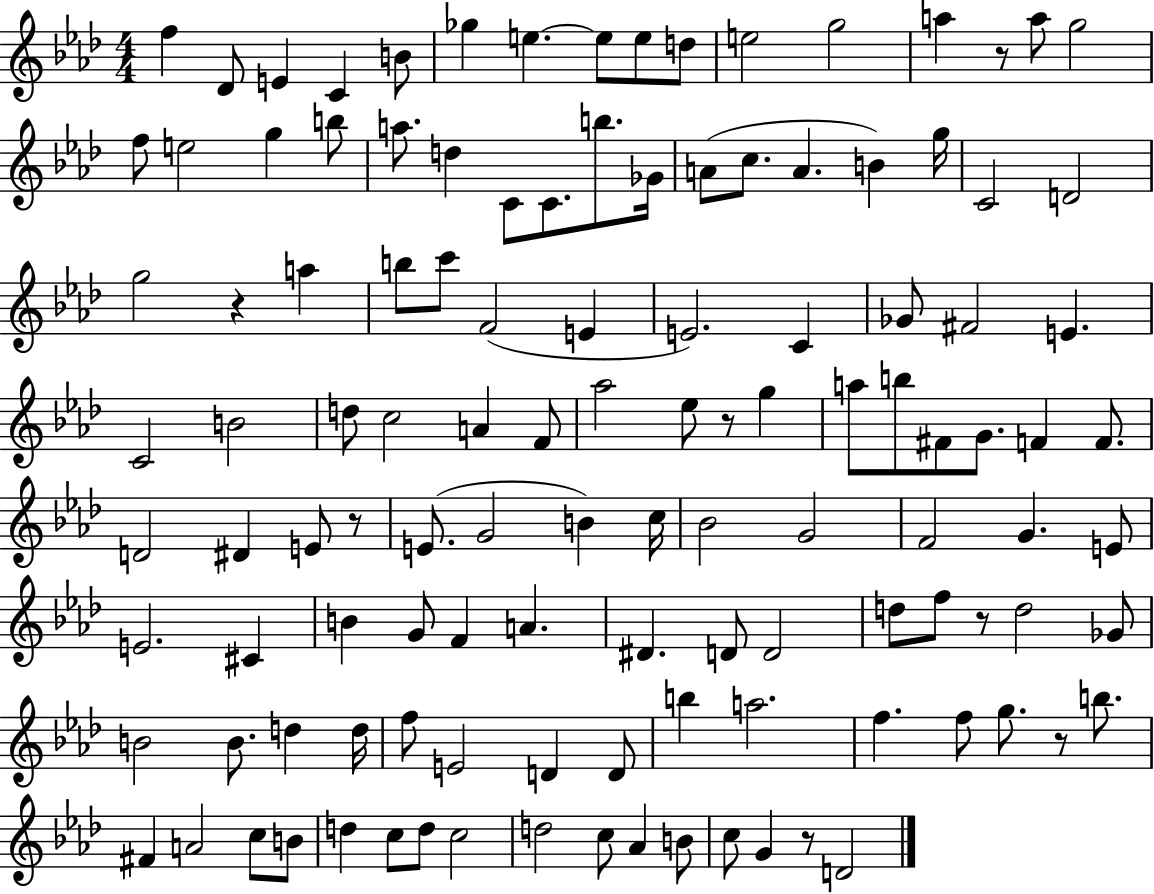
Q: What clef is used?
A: treble